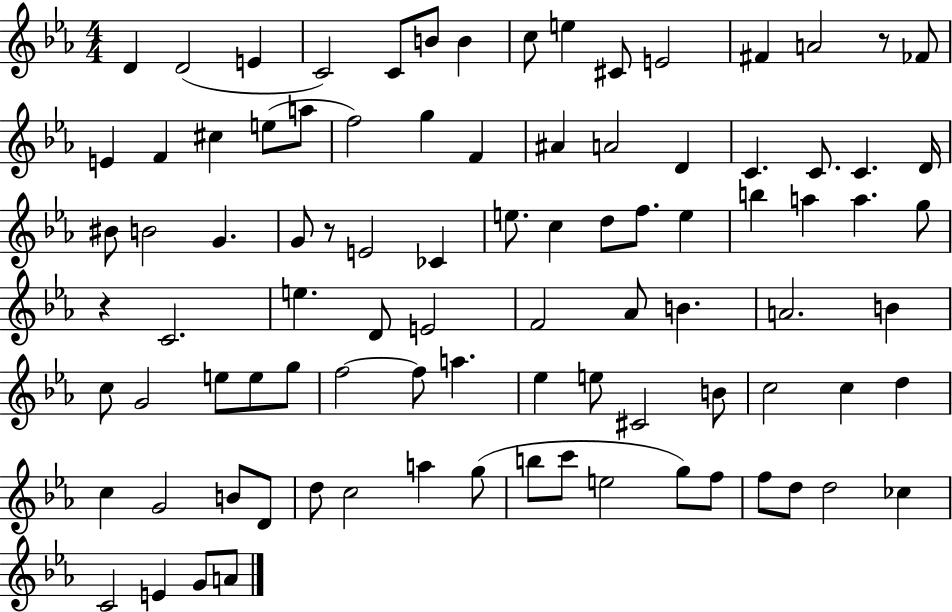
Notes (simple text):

D4/q D4/h E4/q C4/h C4/e B4/e B4/q C5/e E5/q C#4/e E4/h F#4/q A4/h R/e Fb4/e E4/q F4/q C#5/q E5/e A5/e F5/h G5/q F4/q A#4/q A4/h D4/q C4/q. C4/e. C4/q. D4/s B#4/e B4/h G4/q. G4/e R/e E4/h Cb4/q E5/e. C5/q D5/e F5/e. E5/q B5/q A5/q A5/q. G5/e R/q C4/h. E5/q. D4/e E4/h F4/h Ab4/e B4/q. A4/h. B4/q C5/e G4/h E5/e E5/e G5/e F5/h F5/e A5/q. Eb5/q E5/e C#4/h B4/e C5/h C5/q D5/q C5/q G4/h B4/e D4/e D5/e C5/h A5/q G5/e B5/e C6/e E5/h G5/e F5/e F5/e D5/e D5/h Cb5/q C4/h E4/q G4/e A4/e